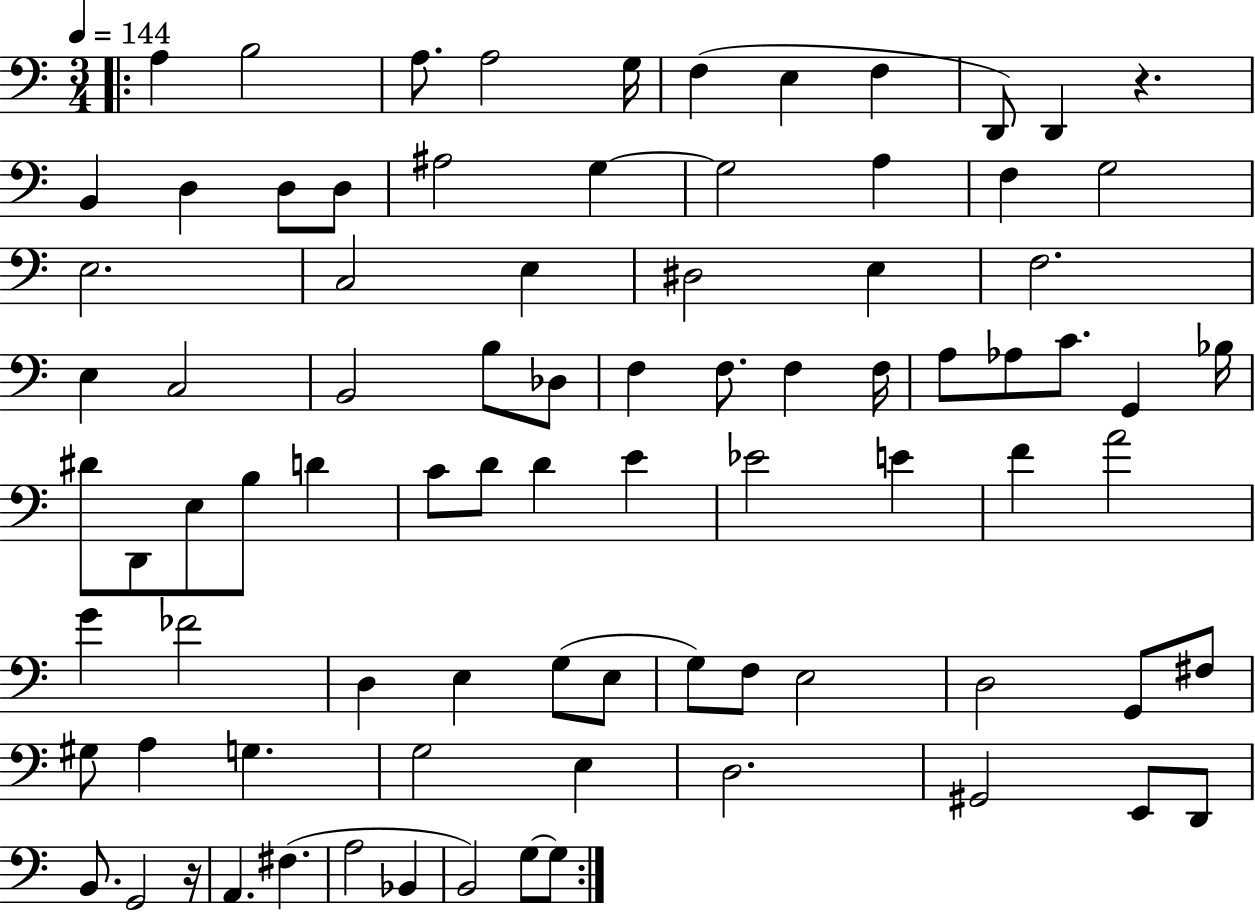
A3/q B3/h A3/e. A3/h G3/s F3/q E3/q F3/q D2/e D2/q R/q. B2/q D3/q D3/e D3/e A#3/h G3/q G3/h A3/q F3/q G3/h E3/h. C3/h E3/q D#3/h E3/q F3/h. E3/q C3/h B2/h B3/e Db3/e F3/q F3/e. F3/q F3/s A3/e Ab3/e C4/e. G2/q Bb3/s D#4/e D2/e E3/e B3/e D4/q C4/e D4/e D4/q E4/q Eb4/h E4/q F4/q A4/h G4/q Fb4/h D3/q E3/q G3/e E3/e G3/e F3/e E3/h D3/h G2/e F#3/e G#3/e A3/q G3/q. G3/h E3/q D3/h. G#2/h E2/e D2/e B2/e. G2/h R/s A2/q. F#3/q. A3/h Bb2/q B2/h G3/e G3/e